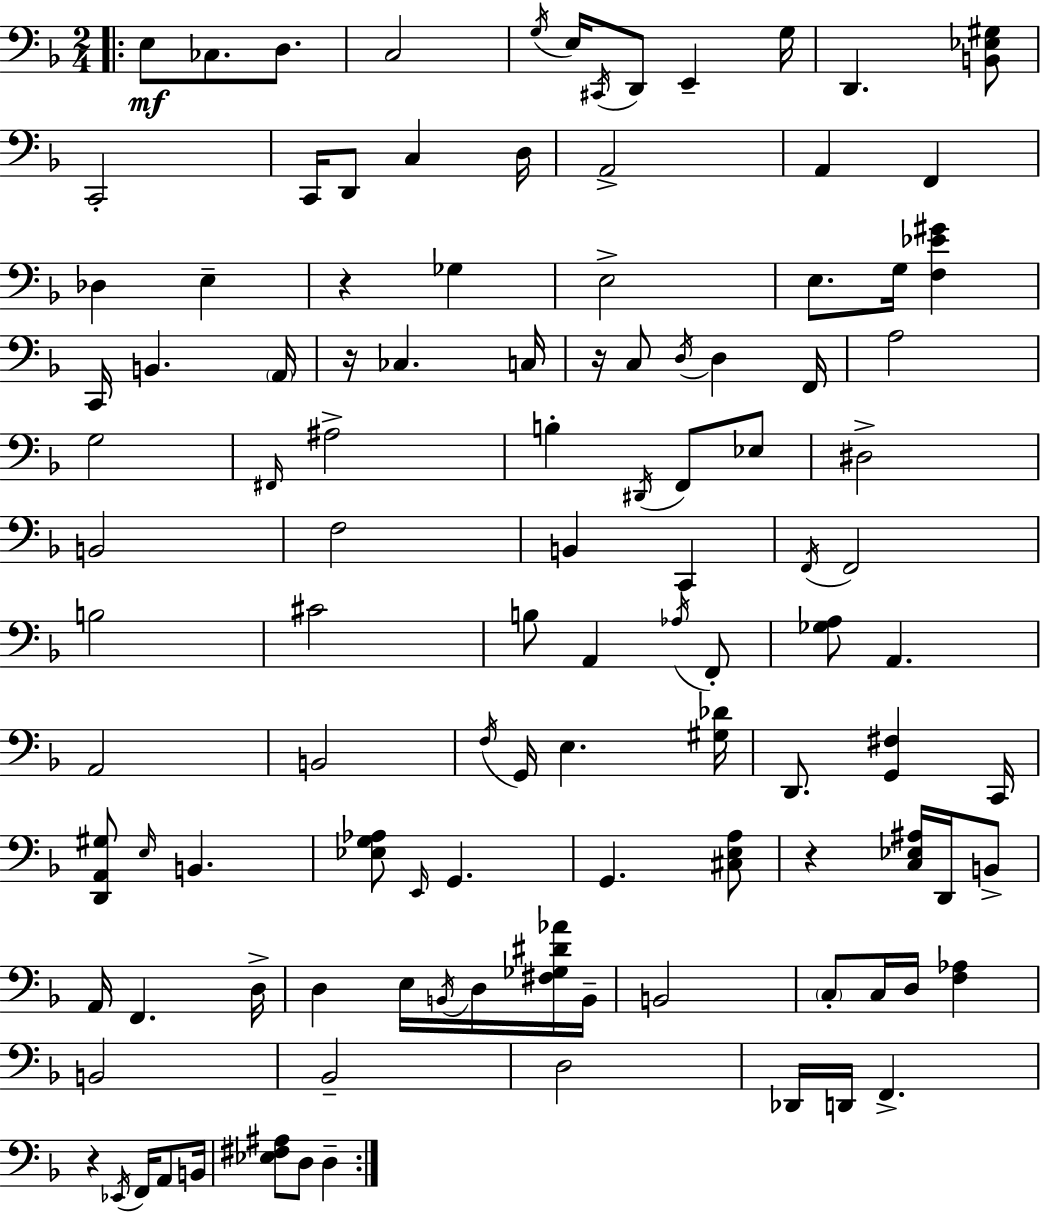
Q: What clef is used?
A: bass